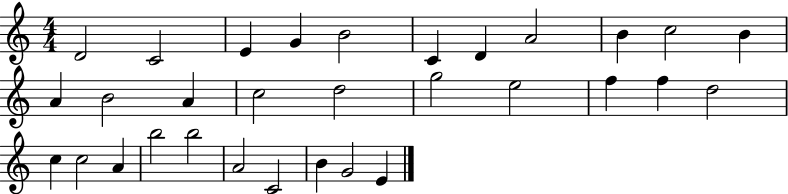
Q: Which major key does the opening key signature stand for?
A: C major